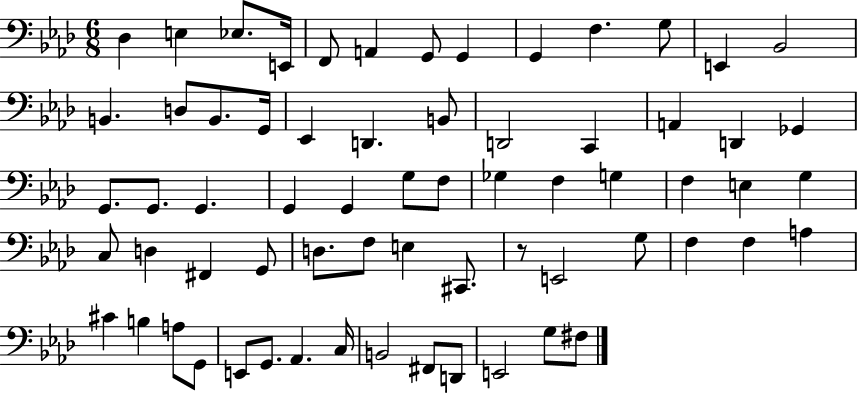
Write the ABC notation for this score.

X:1
T:
M:6/8
L:1/8
K:Ab clef=bass
D,2 =E,2 _E,3/2 =E,,/2 | F,, =A,,2 G,, G,,2 | G,,2 F,3 G, | =E,,2 B,,4 |
=B,,3 =D, =B,,3/2 G,,/2 | E,,2 =D,,3 =B,, | =D,,4 C,,2 | =A,,2 =D,,2 _G,,2 |
G,,3/2 G,,3/2 G,,3 | G,,2 G,,2 G, F, | _G,2 F,2 =G,2 | F,2 =E,2 G,2 |
C, =D,2 ^F,,2 G,, | =D,3/2 F, =E,2 ^C,,3/2 | z =E,,4 G, | F,2 F,2 =A,2 |
^C2 =B,2 =A, G,, | =E,, G,,3/2 A,,3 C,/2 | =B,,4 ^F,, =D,, | =E,,4 G, ^F, |]